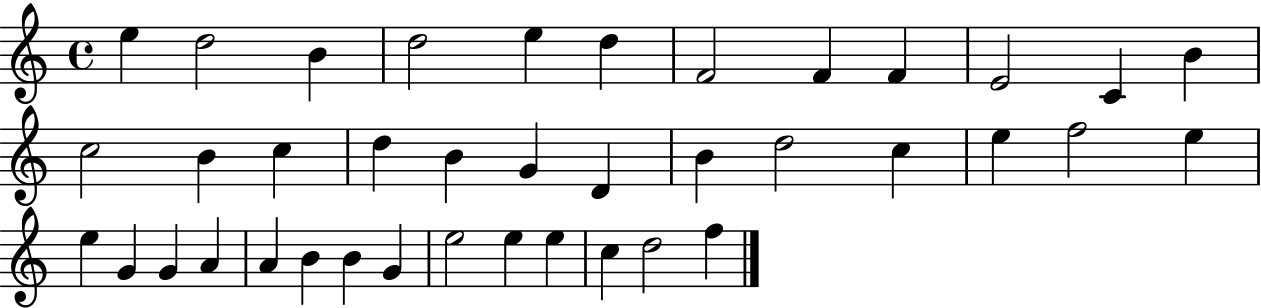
X:1
T:
M:C
L:1/8
K:C
e2 d4 B2 | d4 e2 d2 | F4 F2 F2 | E4 C2 B2 |
c4 B2 c2 | d2 B2 G2 D2 | B2 d4 c2 | e2 f4 e2 |
e2 G2 G2 A2 | A2 B2 B2 G2 | e4 e2 e2 | c2 d4 f2 |]